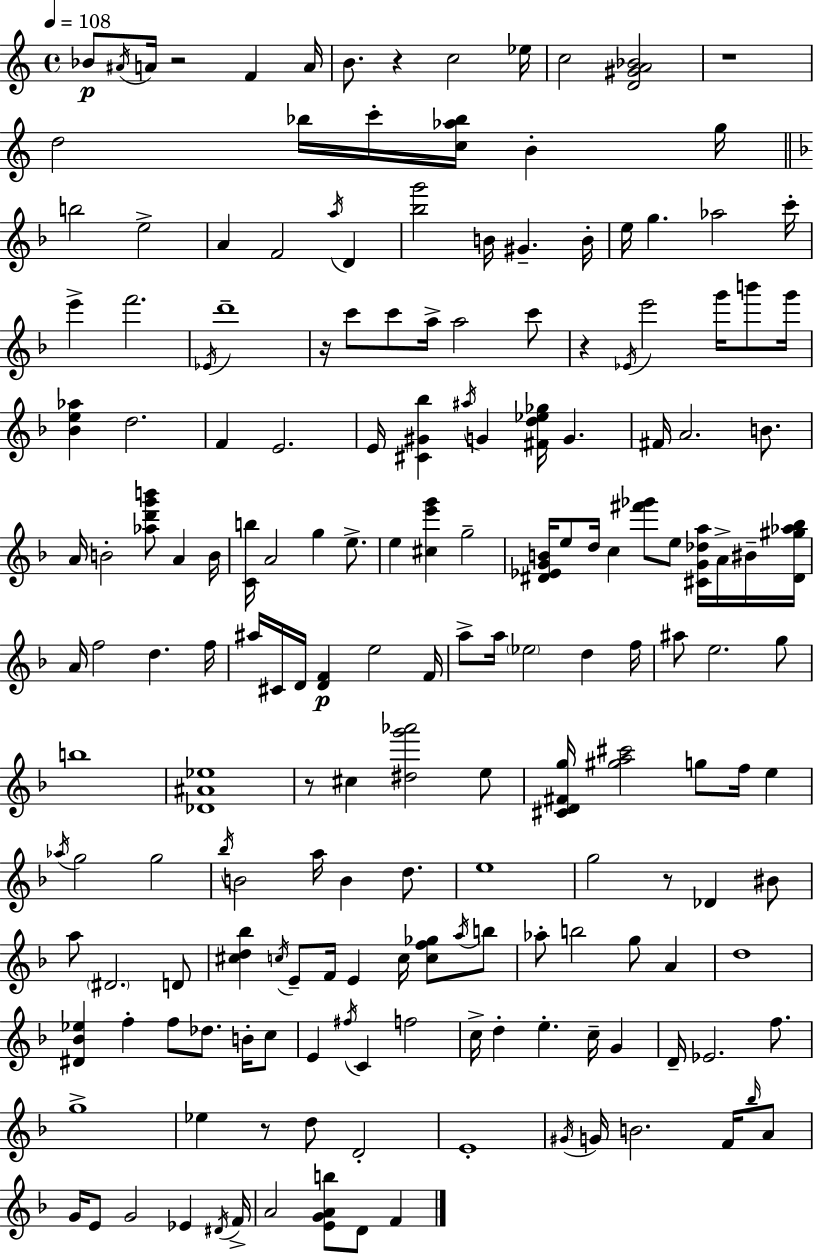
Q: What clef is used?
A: treble